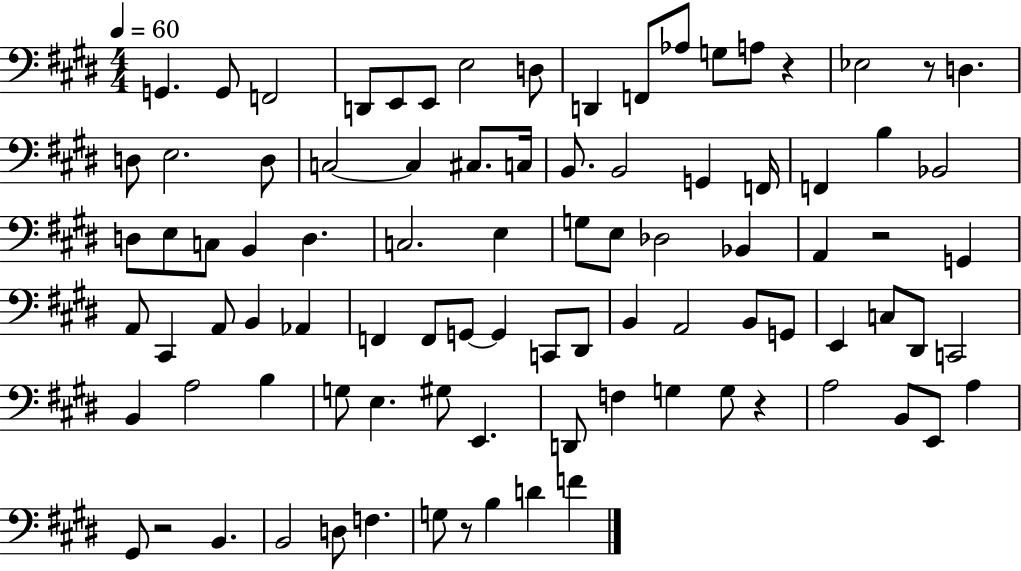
G2/q. G2/e F2/h D2/e E2/e E2/e E3/h D3/e D2/q F2/e Ab3/e G3/e A3/e R/q Eb3/h R/e D3/q. D3/e E3/h. D3/e C3/h C3/q C#3/e. C3/s B2/e. B2/h G2/q F2/s F2/q B3/q Bb2/h D3/e E3/e C3/e B2/q D3/q. C3/h. E3/q G3/e E3/e Db3/h Bb2/q A2/q R/h G2/q A2/e C#2/q A2/e B2/q Ab2/q F2/q F2/e G2/e G2/q C2/e D#2/e B2/q A2/h B2/e G2/e E2/q C3/e D#2/e C2/h B2/q A3/h B3/q G3/e E3/q. G#3/e E2/q. D2/e F3/q G3/q G3/e R/q A3/h B2/e E2/e A3/q G#2/e R/h B2/q. B2/h D3/e F3/q. G3/e R/e B3/q D4/q F4/q